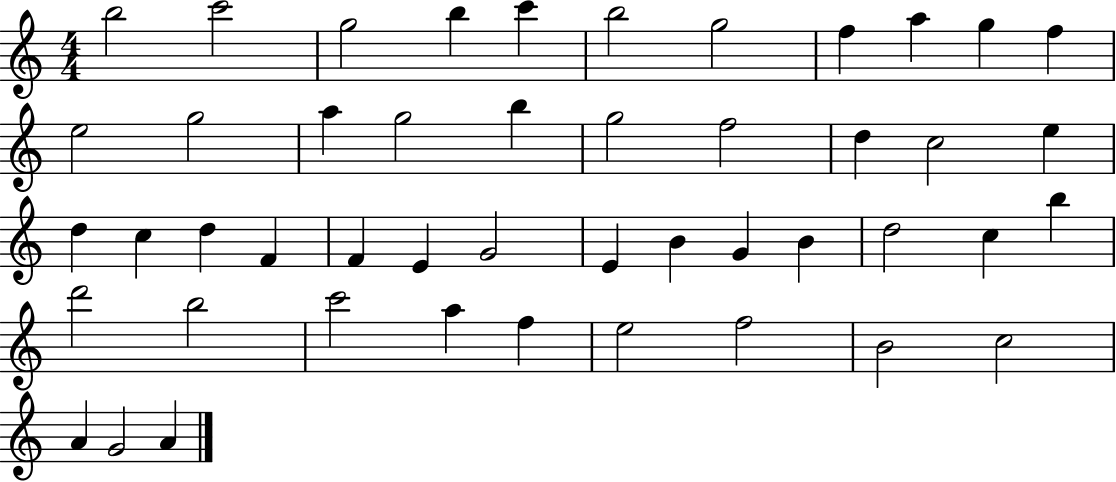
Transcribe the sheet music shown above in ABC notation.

X:1
T:
M:4/4
L:1/8
K:C
b4 c'4 | g4 b2 c'2 | b4 g4 | f2 a2 g2 f2 |
e4 g4 | a2 g4 b2 | g4 f4 | d2 c4 e2 |
d2 c2 d2 F2 | F2 E2 G4 | E2 B2 G2 B2 | d4 c2 b2 |
d'4 b4 | c'4 a2 f2 | e4 f4 | B4 c4 |
A2 G4 A2 |]